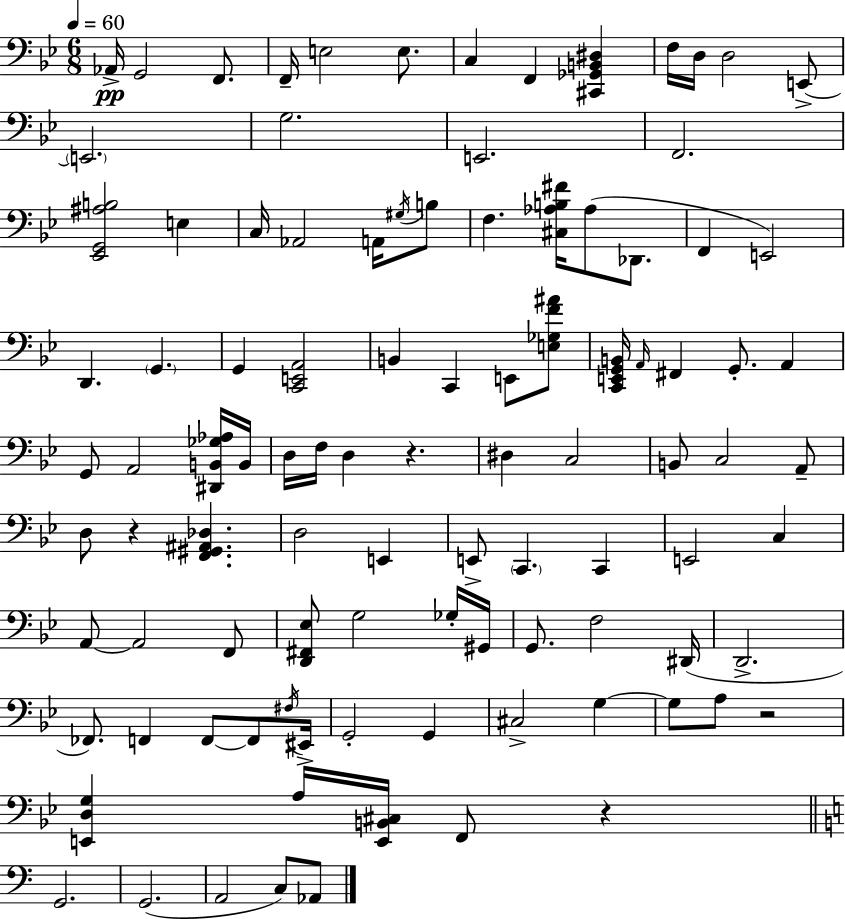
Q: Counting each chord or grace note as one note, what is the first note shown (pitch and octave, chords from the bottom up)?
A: Ab2